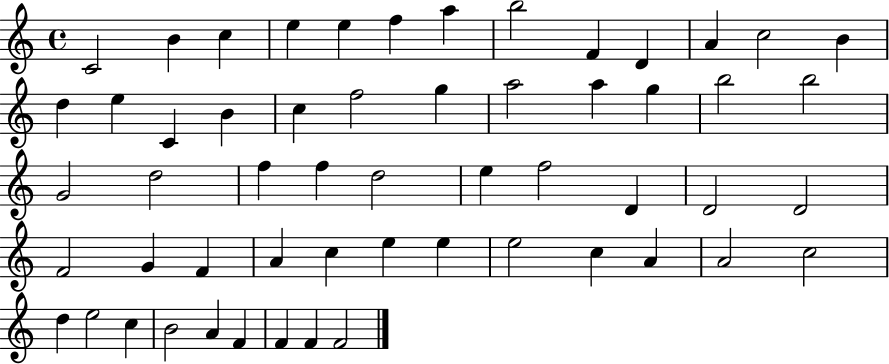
{
  \clef treble
  \time 4/4
  \defaultTimeSignature
  \key c \major
  c'2 b'4 c''4 | e''4 e''4 f''4 a''4 | b''2 f'4 d'4 | a'4 c''2 b'4 | \break d''4 e''4 c'4 b'4 | c''4 f''2 g''4 | a''2 a''4 g''4 | b''2 b''2 | \break g'2 d''2 | f''4 f''4 d''2 | e''4 f''2 d'4 | d'2 d'2 | \break f'2 g'4 f'4 | a'4 c''4 e''4 e''4 | e''2 c''4 a'4 | a'2 c''2 | \break d''4 e''2 c''4 | b'2 a'4 f'4 | f'4 f'4 f'2 | \bar "|."
}